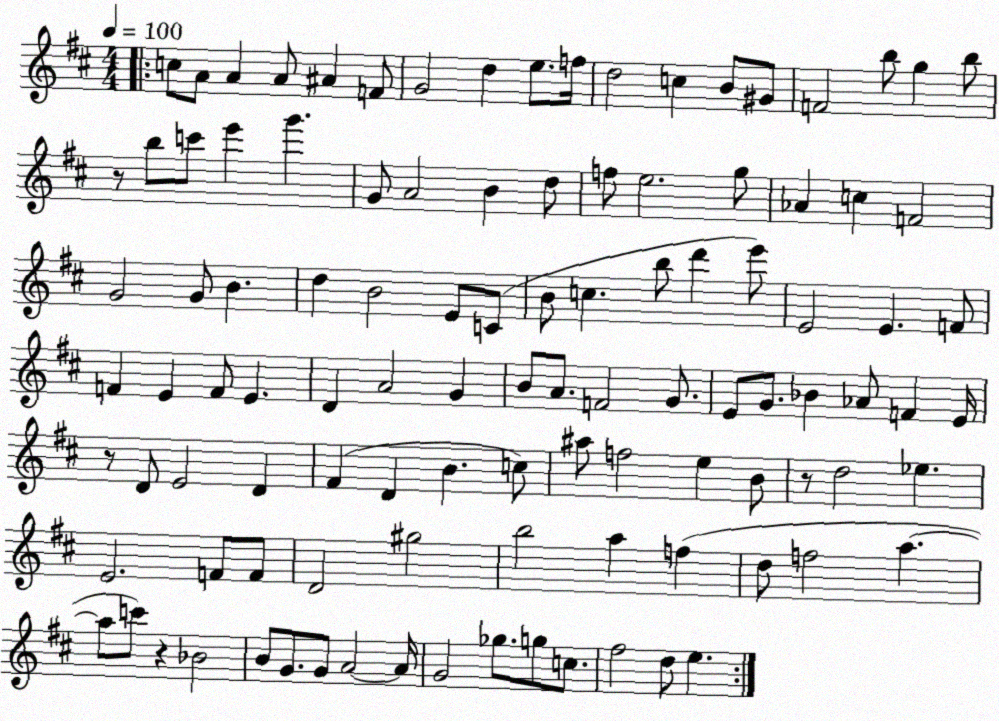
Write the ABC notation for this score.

X:1
T:
M:4/4
L:1/8
Q:1/4=100
K:D
|: =c A A2 A ^A2 =F | G4 d2 e3/2 =f/2 | d4 =c2 B ^G | =F4 b g2 b |
z b =c' e'2 g'3 | G A4 B2 d | =f e6 g | _A2 =c2 =F4 |
G4 G B3 | d2 B4 E (=C | B =c3 b d'2 e') | E4 E3 =F |
=F2 E2 =F E3 | D2 A4 G2 | B A3/2 =F4 G3/2 | E G3/2 _B2 _A =F2 E/2 |
z D E4 D2 | (F2 D2 B3 =c) | ^a =f4 e2 B | z d4 _e3 |
E6 =F =F | D4 ^g4 | b4 a2 (=f2 | d =f4 a3- |
a =c') z2 _B4 | B G3/2 G A4- A/2 | G4 _g3/2 =g =c3/2 | f4 d e3 :|